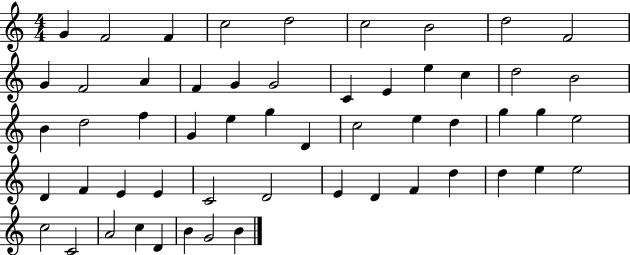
X:1
T:
M:4/4
L:1/8
K:C
G2 F4 F2 | c4 d4 | c4 B4 | d4 F4 |
G2 F4 A2 | F2 G2 G4 | C2 E2 e2 c2 | d4 B4 |
B2 d4 f2 | G2 e2 g2 D2 | c4 e2 d2 | g2 g2 e4 |
D2 F2 E2 E2 | C4 D4 | E2 D2 F2 d2 | d2 e2 e4 |
c4 C4 | A4 c2 D2 | B2 G4 B2 |]